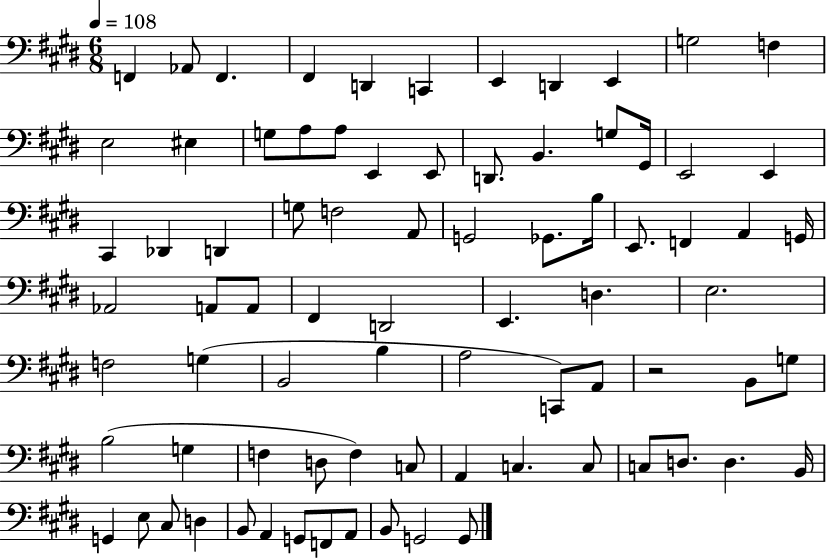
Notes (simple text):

F2/q Ab2/e F2/q. F#2/q D2/q C2/q E2/q D2/q E2/q G3/h F3/q E3/h E#3/q G3/e A3/e A3/e E2/q E2/e D2/e. B2/q. G3/e G#2/s E2/h E2/q C#2/q Db2/q D2/q G3/e F3/h A2/e G2/h Gb2/e. B3/s E2/e. F2/q A2/q G2/s Ab2/h A2/e A2/e F#2/q D2/h E2/q. D3/q. E3/h. F3/h G3/q B2/h B3/q A3/h C2/e A2/e R/h B2/e G3/e B3/h G3/q F3/q D3/e F3/q C3/e A2/q C3/q. C3/e C3/e D3/e. D3/q. B2/s G2/q E3/e C#3/e D3/q B2/e A2/q G2/e F2/e A2/e B2/e G2/h G2/e